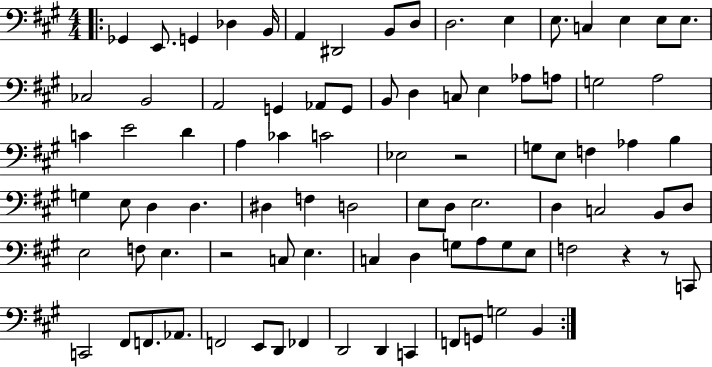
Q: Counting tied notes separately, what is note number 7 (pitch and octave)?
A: D#2